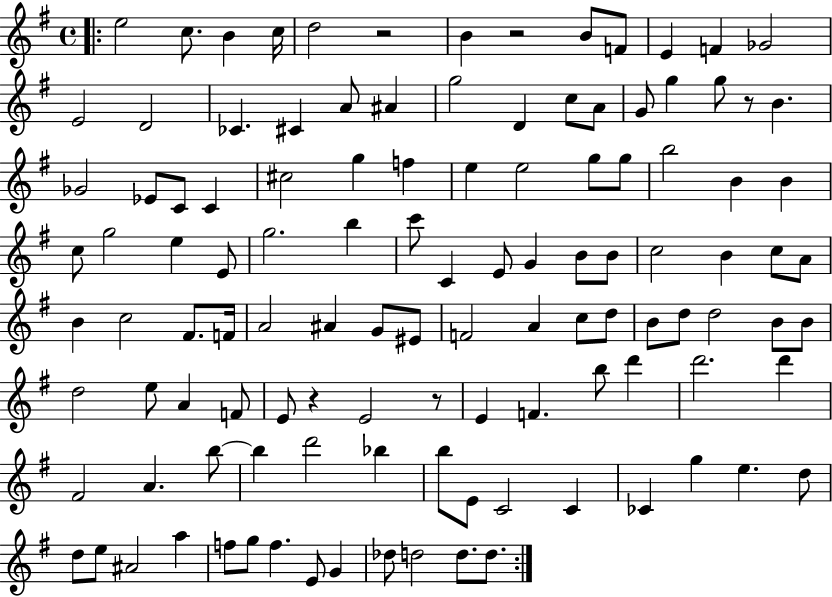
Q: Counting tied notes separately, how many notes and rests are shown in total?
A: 116